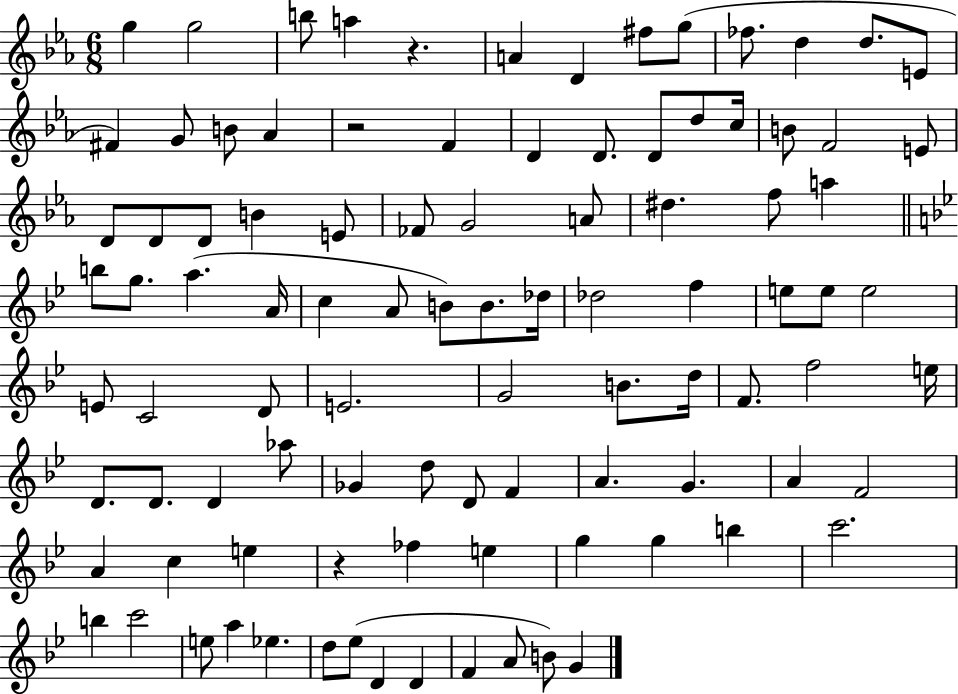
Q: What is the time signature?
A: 6/8